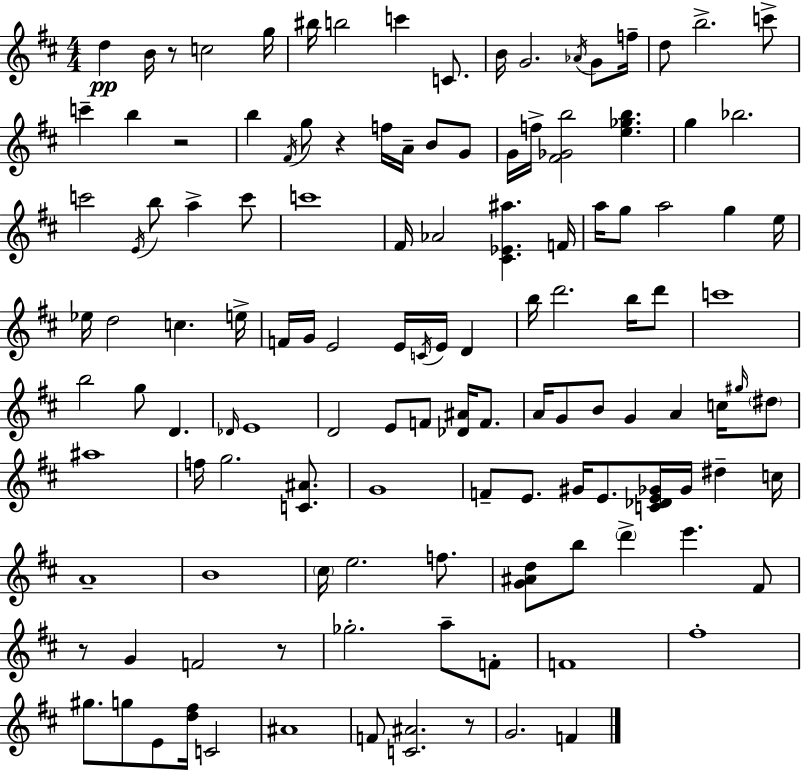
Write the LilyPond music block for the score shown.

{
  \clef treble
  \numericTimeSignature
  \time 4/4
  \key d \major
  d''4\pp b'16 r8 c''2 g''16 | bis''16 b''2 c'''4 c'8. | b'16 g'2. \acciaccatura { aes'16 } g'8 f''16-- | d''8 b''2.-> c'''8-> | \break c'''4-- b''4 r2 | b''4 \acciaccatura { fis'16 } g''8 r4 f''16 a'16-- b'8 g'8 | g'16 f''16-> <fis' ges' b''>2 <e'' ges'' b''>4. | g''4 bes''2. | \break c'''2 \acciaccatura { e'16 } b''8 a''4-> c'''8 | c'''1 | fis'16 aes'2 <cis' ees' ais''>4. f'16 | a''16 g''8 a''2 g''4 e''16 | \break ees''16 d''2 c''4. e''16-> | f'16 g'16 e'2 e'16 \acciaccatura { c'16 } e'16 d'4 | b''16 d'''2. b''16 d'''8 | c'''1 | \break b''2 g''8 d'4. | \grace { des'16 } e'1 | d'2 e'8 f'8 <des' ais'>16 f'8. | a'16 g'8 b'8 g'4 a'4 c''16 \grace { gis''16 } \parenthesize dis''8 | \break ais''1 | f''16 g''2. <c' ais'>8. | g'1 | f'8-- e'8. gis'16 e'8. <c' des' e' ges'>16 ges'16 dis''4-- c''16 | \break a'1-- | b'1 | \parenthesize cis''16 e''2. f''8. | <g' ais' d''>8 b''8 \parenthesize d'''4-> e'''4. fis'8 | \break r8 g'4 f'2 r8 | ges''2.-. a''8-- f'8-. | f'1 | fis''1-. | \break gis''8. g''8 e'8 <d'' fis''>16 c'2 | ais'1 | f'8 <c' ais'>2. r8 | g'2. f'4 | \break \bar "|."
}